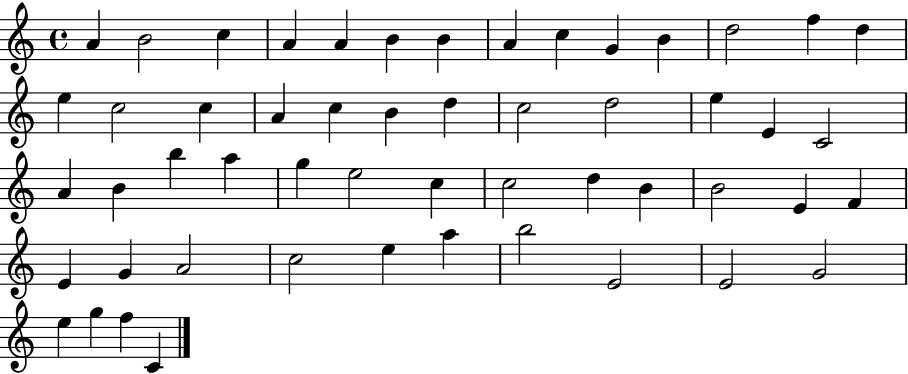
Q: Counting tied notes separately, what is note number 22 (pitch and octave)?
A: C5